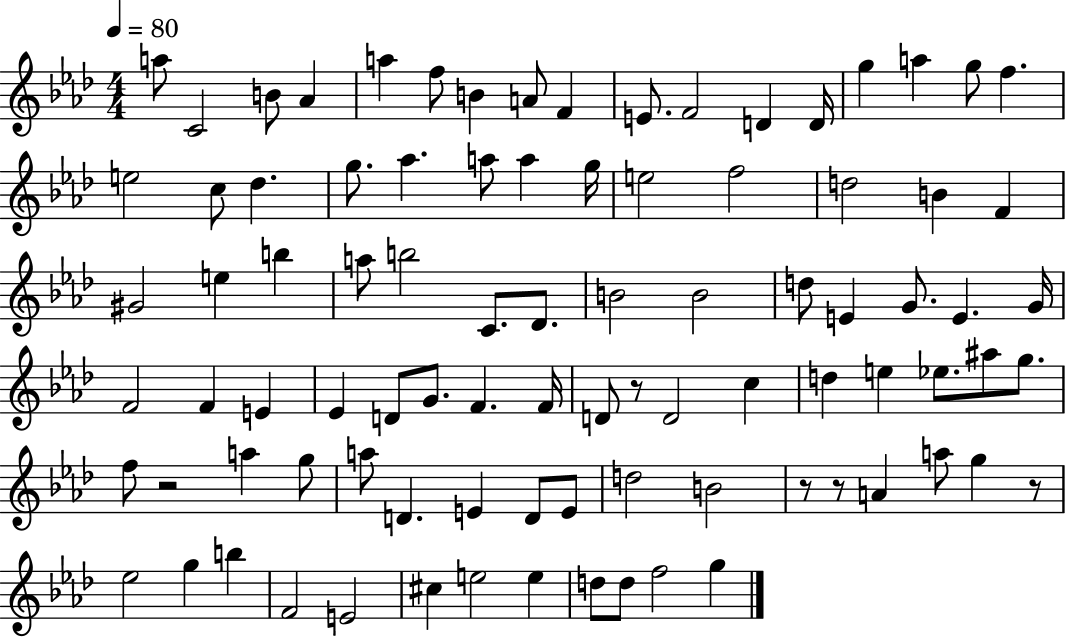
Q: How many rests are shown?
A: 5